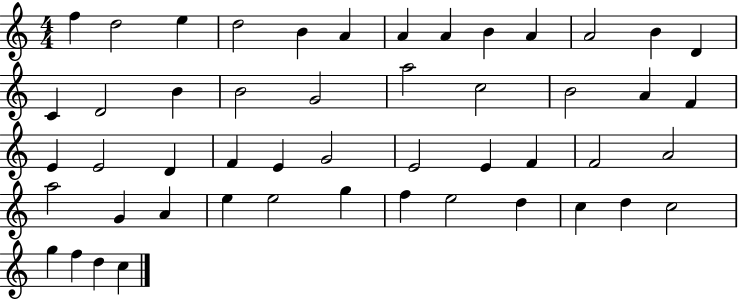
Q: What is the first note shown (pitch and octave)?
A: F5